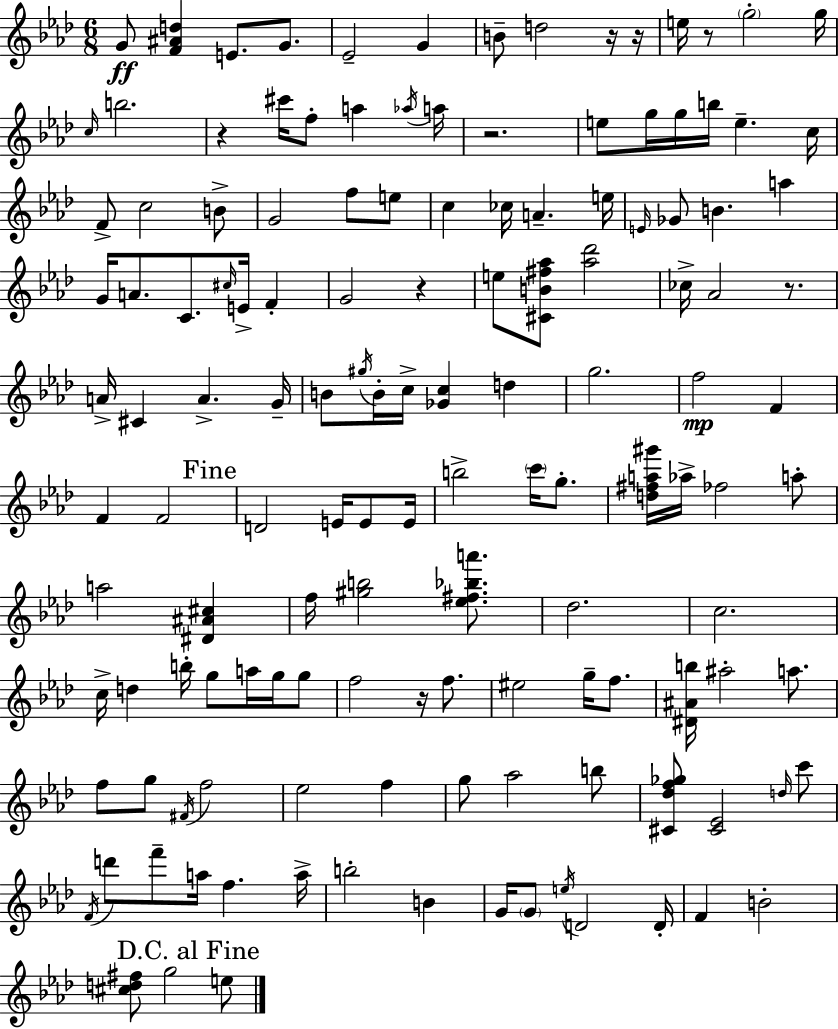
G4/e [F4,A#4,D5]/q E4/e. G4/e. Eb4/h G4/q B4/e D5/h R/s R/s E5/s R/e G5/h G5/s {C5/s} B5/h. R/q C#6/s F5/e A5/q {Ab5/s} A5/s R/h. E5/e G5/s G5/s B5/s E5/q. C5/s F4/e C5/h B4/e G4/h F5/e E5/e C5/q Cb5/s A4/q. E5/s {E4/s} Gb4/e B4/q. A5/q G4/s A4/e. C4/e. {C#5/s} E4/s F4/q G4/h R/q E5/e [C#4,B4,F#5,Ab5]/e [Ab5,Db6]/h Cb5/s Ab4/h R/e. A4/s C#4/q A4/q. G4/s B4/e {G#5/s} B4/s C5/s [Gb4,C5]/q D5/q G5/h. F5/h F4/q F4/q F4/h D4/h E4/s E4/e E4/s B5/h C6/s G5/e. [D5,F#5,A5,G#6]/s Ab5/s Fb5/h A5/e A5/h [D#4,A#4,C#5]/q F5/s [G#5,B5]/h [Eb5,F#5,Bb5,A6]/e. Db5/h. C5/h. C5/s D5/q B5/s G5/e A5/s G5/s G5/e F5/h R/s F5/e. E#5/h G5/s F5/e. [D#4,A#4,B5]/s A#5/h A5/e. F5/e G5/e {F#4/s} F5/h Eb5/h F5/q G5/e Ab5/h B5/e [C#4,Db5,F5,Gb5]/e [C#4,Eb4]/h {D5/s} C6/e {F4/s} D6/e F6/e A5/s F5/q. A5/s B5/h B4/q G4/s G4/e {E5/s} D4/h D4/s F4/q B4/h [C#5,D5,F#5]/e G5/h E5/e